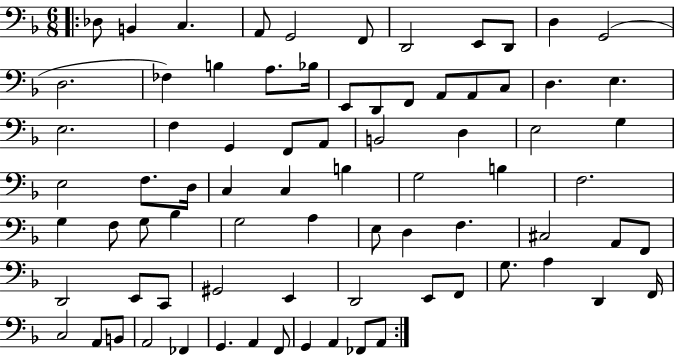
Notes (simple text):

Db3/e B2/q C3/q. A2/e G2/h F2/e D2/h E2/e D2/e D3/q G2/h D3/h. Fb3/q B3/q A3/e. Bb3/s E2/e D2/e F2/e A2/e A2/e C3/e D3/q. E3/q. E3/h. F3/q G2/q F2/e A2/e B2/h D3/q E3/h G3/q E3/h F3/e. D3/s C3/q C3/q B3/q G3/h B3/q F3/h. G3/q F3/e G3/e Bb3/q G3/h A3/q E3/e D3/q F3/q. C#3/h A2/e F2/e D2/h E2/e C2/e G#2/h E2/q D2/h E2/e F2/e G3/e. A3/q D2/q F2/s C3/h A2/e B2/e A2/h Fb2/q G2/q. A2/q F2/e G2/q A2/q Fb2/e A2/e